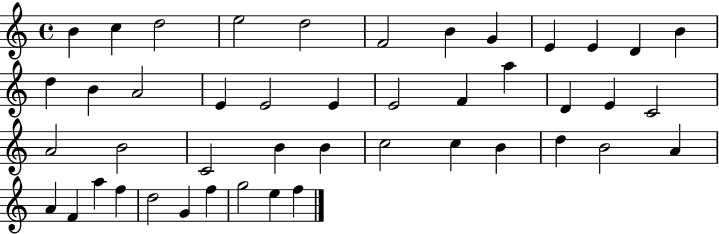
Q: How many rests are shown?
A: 0